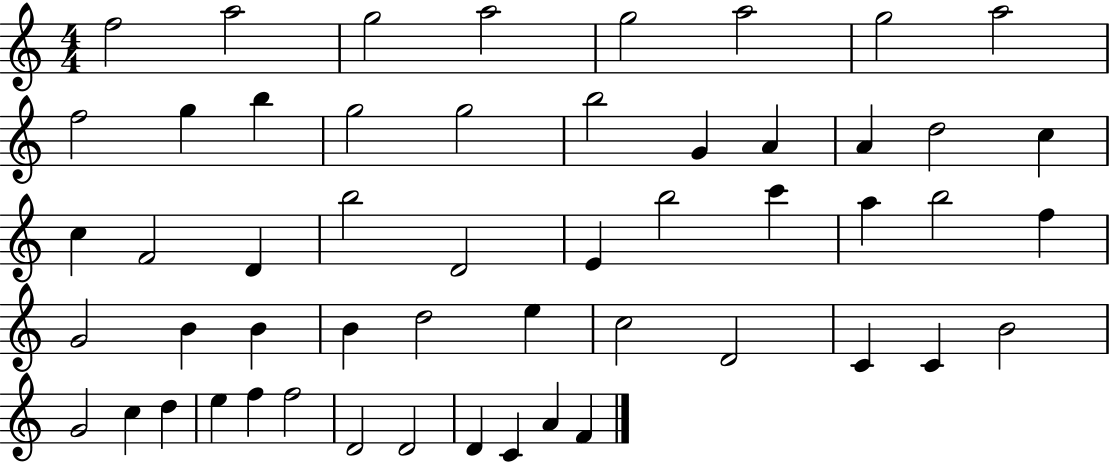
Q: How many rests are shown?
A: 0